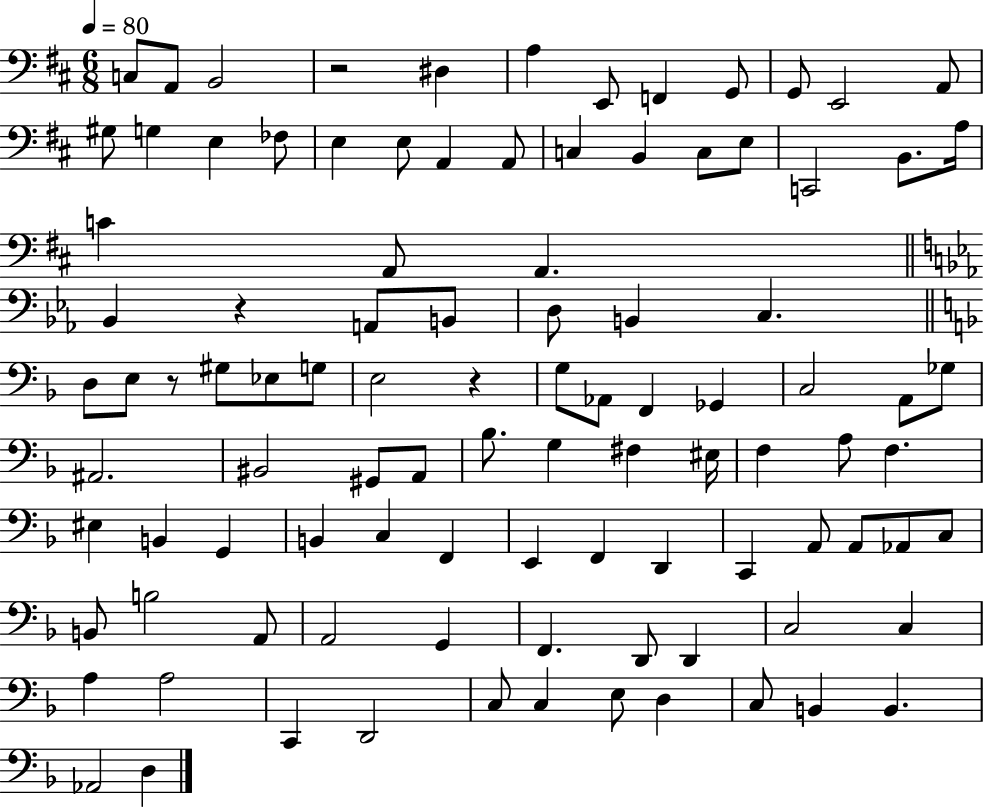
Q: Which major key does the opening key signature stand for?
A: D major